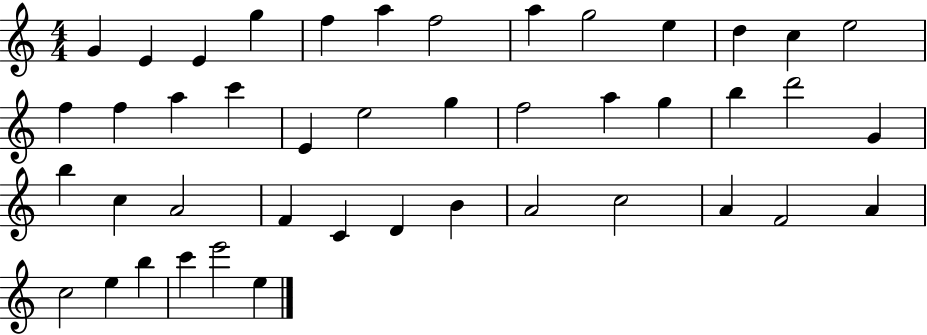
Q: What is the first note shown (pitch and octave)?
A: G4